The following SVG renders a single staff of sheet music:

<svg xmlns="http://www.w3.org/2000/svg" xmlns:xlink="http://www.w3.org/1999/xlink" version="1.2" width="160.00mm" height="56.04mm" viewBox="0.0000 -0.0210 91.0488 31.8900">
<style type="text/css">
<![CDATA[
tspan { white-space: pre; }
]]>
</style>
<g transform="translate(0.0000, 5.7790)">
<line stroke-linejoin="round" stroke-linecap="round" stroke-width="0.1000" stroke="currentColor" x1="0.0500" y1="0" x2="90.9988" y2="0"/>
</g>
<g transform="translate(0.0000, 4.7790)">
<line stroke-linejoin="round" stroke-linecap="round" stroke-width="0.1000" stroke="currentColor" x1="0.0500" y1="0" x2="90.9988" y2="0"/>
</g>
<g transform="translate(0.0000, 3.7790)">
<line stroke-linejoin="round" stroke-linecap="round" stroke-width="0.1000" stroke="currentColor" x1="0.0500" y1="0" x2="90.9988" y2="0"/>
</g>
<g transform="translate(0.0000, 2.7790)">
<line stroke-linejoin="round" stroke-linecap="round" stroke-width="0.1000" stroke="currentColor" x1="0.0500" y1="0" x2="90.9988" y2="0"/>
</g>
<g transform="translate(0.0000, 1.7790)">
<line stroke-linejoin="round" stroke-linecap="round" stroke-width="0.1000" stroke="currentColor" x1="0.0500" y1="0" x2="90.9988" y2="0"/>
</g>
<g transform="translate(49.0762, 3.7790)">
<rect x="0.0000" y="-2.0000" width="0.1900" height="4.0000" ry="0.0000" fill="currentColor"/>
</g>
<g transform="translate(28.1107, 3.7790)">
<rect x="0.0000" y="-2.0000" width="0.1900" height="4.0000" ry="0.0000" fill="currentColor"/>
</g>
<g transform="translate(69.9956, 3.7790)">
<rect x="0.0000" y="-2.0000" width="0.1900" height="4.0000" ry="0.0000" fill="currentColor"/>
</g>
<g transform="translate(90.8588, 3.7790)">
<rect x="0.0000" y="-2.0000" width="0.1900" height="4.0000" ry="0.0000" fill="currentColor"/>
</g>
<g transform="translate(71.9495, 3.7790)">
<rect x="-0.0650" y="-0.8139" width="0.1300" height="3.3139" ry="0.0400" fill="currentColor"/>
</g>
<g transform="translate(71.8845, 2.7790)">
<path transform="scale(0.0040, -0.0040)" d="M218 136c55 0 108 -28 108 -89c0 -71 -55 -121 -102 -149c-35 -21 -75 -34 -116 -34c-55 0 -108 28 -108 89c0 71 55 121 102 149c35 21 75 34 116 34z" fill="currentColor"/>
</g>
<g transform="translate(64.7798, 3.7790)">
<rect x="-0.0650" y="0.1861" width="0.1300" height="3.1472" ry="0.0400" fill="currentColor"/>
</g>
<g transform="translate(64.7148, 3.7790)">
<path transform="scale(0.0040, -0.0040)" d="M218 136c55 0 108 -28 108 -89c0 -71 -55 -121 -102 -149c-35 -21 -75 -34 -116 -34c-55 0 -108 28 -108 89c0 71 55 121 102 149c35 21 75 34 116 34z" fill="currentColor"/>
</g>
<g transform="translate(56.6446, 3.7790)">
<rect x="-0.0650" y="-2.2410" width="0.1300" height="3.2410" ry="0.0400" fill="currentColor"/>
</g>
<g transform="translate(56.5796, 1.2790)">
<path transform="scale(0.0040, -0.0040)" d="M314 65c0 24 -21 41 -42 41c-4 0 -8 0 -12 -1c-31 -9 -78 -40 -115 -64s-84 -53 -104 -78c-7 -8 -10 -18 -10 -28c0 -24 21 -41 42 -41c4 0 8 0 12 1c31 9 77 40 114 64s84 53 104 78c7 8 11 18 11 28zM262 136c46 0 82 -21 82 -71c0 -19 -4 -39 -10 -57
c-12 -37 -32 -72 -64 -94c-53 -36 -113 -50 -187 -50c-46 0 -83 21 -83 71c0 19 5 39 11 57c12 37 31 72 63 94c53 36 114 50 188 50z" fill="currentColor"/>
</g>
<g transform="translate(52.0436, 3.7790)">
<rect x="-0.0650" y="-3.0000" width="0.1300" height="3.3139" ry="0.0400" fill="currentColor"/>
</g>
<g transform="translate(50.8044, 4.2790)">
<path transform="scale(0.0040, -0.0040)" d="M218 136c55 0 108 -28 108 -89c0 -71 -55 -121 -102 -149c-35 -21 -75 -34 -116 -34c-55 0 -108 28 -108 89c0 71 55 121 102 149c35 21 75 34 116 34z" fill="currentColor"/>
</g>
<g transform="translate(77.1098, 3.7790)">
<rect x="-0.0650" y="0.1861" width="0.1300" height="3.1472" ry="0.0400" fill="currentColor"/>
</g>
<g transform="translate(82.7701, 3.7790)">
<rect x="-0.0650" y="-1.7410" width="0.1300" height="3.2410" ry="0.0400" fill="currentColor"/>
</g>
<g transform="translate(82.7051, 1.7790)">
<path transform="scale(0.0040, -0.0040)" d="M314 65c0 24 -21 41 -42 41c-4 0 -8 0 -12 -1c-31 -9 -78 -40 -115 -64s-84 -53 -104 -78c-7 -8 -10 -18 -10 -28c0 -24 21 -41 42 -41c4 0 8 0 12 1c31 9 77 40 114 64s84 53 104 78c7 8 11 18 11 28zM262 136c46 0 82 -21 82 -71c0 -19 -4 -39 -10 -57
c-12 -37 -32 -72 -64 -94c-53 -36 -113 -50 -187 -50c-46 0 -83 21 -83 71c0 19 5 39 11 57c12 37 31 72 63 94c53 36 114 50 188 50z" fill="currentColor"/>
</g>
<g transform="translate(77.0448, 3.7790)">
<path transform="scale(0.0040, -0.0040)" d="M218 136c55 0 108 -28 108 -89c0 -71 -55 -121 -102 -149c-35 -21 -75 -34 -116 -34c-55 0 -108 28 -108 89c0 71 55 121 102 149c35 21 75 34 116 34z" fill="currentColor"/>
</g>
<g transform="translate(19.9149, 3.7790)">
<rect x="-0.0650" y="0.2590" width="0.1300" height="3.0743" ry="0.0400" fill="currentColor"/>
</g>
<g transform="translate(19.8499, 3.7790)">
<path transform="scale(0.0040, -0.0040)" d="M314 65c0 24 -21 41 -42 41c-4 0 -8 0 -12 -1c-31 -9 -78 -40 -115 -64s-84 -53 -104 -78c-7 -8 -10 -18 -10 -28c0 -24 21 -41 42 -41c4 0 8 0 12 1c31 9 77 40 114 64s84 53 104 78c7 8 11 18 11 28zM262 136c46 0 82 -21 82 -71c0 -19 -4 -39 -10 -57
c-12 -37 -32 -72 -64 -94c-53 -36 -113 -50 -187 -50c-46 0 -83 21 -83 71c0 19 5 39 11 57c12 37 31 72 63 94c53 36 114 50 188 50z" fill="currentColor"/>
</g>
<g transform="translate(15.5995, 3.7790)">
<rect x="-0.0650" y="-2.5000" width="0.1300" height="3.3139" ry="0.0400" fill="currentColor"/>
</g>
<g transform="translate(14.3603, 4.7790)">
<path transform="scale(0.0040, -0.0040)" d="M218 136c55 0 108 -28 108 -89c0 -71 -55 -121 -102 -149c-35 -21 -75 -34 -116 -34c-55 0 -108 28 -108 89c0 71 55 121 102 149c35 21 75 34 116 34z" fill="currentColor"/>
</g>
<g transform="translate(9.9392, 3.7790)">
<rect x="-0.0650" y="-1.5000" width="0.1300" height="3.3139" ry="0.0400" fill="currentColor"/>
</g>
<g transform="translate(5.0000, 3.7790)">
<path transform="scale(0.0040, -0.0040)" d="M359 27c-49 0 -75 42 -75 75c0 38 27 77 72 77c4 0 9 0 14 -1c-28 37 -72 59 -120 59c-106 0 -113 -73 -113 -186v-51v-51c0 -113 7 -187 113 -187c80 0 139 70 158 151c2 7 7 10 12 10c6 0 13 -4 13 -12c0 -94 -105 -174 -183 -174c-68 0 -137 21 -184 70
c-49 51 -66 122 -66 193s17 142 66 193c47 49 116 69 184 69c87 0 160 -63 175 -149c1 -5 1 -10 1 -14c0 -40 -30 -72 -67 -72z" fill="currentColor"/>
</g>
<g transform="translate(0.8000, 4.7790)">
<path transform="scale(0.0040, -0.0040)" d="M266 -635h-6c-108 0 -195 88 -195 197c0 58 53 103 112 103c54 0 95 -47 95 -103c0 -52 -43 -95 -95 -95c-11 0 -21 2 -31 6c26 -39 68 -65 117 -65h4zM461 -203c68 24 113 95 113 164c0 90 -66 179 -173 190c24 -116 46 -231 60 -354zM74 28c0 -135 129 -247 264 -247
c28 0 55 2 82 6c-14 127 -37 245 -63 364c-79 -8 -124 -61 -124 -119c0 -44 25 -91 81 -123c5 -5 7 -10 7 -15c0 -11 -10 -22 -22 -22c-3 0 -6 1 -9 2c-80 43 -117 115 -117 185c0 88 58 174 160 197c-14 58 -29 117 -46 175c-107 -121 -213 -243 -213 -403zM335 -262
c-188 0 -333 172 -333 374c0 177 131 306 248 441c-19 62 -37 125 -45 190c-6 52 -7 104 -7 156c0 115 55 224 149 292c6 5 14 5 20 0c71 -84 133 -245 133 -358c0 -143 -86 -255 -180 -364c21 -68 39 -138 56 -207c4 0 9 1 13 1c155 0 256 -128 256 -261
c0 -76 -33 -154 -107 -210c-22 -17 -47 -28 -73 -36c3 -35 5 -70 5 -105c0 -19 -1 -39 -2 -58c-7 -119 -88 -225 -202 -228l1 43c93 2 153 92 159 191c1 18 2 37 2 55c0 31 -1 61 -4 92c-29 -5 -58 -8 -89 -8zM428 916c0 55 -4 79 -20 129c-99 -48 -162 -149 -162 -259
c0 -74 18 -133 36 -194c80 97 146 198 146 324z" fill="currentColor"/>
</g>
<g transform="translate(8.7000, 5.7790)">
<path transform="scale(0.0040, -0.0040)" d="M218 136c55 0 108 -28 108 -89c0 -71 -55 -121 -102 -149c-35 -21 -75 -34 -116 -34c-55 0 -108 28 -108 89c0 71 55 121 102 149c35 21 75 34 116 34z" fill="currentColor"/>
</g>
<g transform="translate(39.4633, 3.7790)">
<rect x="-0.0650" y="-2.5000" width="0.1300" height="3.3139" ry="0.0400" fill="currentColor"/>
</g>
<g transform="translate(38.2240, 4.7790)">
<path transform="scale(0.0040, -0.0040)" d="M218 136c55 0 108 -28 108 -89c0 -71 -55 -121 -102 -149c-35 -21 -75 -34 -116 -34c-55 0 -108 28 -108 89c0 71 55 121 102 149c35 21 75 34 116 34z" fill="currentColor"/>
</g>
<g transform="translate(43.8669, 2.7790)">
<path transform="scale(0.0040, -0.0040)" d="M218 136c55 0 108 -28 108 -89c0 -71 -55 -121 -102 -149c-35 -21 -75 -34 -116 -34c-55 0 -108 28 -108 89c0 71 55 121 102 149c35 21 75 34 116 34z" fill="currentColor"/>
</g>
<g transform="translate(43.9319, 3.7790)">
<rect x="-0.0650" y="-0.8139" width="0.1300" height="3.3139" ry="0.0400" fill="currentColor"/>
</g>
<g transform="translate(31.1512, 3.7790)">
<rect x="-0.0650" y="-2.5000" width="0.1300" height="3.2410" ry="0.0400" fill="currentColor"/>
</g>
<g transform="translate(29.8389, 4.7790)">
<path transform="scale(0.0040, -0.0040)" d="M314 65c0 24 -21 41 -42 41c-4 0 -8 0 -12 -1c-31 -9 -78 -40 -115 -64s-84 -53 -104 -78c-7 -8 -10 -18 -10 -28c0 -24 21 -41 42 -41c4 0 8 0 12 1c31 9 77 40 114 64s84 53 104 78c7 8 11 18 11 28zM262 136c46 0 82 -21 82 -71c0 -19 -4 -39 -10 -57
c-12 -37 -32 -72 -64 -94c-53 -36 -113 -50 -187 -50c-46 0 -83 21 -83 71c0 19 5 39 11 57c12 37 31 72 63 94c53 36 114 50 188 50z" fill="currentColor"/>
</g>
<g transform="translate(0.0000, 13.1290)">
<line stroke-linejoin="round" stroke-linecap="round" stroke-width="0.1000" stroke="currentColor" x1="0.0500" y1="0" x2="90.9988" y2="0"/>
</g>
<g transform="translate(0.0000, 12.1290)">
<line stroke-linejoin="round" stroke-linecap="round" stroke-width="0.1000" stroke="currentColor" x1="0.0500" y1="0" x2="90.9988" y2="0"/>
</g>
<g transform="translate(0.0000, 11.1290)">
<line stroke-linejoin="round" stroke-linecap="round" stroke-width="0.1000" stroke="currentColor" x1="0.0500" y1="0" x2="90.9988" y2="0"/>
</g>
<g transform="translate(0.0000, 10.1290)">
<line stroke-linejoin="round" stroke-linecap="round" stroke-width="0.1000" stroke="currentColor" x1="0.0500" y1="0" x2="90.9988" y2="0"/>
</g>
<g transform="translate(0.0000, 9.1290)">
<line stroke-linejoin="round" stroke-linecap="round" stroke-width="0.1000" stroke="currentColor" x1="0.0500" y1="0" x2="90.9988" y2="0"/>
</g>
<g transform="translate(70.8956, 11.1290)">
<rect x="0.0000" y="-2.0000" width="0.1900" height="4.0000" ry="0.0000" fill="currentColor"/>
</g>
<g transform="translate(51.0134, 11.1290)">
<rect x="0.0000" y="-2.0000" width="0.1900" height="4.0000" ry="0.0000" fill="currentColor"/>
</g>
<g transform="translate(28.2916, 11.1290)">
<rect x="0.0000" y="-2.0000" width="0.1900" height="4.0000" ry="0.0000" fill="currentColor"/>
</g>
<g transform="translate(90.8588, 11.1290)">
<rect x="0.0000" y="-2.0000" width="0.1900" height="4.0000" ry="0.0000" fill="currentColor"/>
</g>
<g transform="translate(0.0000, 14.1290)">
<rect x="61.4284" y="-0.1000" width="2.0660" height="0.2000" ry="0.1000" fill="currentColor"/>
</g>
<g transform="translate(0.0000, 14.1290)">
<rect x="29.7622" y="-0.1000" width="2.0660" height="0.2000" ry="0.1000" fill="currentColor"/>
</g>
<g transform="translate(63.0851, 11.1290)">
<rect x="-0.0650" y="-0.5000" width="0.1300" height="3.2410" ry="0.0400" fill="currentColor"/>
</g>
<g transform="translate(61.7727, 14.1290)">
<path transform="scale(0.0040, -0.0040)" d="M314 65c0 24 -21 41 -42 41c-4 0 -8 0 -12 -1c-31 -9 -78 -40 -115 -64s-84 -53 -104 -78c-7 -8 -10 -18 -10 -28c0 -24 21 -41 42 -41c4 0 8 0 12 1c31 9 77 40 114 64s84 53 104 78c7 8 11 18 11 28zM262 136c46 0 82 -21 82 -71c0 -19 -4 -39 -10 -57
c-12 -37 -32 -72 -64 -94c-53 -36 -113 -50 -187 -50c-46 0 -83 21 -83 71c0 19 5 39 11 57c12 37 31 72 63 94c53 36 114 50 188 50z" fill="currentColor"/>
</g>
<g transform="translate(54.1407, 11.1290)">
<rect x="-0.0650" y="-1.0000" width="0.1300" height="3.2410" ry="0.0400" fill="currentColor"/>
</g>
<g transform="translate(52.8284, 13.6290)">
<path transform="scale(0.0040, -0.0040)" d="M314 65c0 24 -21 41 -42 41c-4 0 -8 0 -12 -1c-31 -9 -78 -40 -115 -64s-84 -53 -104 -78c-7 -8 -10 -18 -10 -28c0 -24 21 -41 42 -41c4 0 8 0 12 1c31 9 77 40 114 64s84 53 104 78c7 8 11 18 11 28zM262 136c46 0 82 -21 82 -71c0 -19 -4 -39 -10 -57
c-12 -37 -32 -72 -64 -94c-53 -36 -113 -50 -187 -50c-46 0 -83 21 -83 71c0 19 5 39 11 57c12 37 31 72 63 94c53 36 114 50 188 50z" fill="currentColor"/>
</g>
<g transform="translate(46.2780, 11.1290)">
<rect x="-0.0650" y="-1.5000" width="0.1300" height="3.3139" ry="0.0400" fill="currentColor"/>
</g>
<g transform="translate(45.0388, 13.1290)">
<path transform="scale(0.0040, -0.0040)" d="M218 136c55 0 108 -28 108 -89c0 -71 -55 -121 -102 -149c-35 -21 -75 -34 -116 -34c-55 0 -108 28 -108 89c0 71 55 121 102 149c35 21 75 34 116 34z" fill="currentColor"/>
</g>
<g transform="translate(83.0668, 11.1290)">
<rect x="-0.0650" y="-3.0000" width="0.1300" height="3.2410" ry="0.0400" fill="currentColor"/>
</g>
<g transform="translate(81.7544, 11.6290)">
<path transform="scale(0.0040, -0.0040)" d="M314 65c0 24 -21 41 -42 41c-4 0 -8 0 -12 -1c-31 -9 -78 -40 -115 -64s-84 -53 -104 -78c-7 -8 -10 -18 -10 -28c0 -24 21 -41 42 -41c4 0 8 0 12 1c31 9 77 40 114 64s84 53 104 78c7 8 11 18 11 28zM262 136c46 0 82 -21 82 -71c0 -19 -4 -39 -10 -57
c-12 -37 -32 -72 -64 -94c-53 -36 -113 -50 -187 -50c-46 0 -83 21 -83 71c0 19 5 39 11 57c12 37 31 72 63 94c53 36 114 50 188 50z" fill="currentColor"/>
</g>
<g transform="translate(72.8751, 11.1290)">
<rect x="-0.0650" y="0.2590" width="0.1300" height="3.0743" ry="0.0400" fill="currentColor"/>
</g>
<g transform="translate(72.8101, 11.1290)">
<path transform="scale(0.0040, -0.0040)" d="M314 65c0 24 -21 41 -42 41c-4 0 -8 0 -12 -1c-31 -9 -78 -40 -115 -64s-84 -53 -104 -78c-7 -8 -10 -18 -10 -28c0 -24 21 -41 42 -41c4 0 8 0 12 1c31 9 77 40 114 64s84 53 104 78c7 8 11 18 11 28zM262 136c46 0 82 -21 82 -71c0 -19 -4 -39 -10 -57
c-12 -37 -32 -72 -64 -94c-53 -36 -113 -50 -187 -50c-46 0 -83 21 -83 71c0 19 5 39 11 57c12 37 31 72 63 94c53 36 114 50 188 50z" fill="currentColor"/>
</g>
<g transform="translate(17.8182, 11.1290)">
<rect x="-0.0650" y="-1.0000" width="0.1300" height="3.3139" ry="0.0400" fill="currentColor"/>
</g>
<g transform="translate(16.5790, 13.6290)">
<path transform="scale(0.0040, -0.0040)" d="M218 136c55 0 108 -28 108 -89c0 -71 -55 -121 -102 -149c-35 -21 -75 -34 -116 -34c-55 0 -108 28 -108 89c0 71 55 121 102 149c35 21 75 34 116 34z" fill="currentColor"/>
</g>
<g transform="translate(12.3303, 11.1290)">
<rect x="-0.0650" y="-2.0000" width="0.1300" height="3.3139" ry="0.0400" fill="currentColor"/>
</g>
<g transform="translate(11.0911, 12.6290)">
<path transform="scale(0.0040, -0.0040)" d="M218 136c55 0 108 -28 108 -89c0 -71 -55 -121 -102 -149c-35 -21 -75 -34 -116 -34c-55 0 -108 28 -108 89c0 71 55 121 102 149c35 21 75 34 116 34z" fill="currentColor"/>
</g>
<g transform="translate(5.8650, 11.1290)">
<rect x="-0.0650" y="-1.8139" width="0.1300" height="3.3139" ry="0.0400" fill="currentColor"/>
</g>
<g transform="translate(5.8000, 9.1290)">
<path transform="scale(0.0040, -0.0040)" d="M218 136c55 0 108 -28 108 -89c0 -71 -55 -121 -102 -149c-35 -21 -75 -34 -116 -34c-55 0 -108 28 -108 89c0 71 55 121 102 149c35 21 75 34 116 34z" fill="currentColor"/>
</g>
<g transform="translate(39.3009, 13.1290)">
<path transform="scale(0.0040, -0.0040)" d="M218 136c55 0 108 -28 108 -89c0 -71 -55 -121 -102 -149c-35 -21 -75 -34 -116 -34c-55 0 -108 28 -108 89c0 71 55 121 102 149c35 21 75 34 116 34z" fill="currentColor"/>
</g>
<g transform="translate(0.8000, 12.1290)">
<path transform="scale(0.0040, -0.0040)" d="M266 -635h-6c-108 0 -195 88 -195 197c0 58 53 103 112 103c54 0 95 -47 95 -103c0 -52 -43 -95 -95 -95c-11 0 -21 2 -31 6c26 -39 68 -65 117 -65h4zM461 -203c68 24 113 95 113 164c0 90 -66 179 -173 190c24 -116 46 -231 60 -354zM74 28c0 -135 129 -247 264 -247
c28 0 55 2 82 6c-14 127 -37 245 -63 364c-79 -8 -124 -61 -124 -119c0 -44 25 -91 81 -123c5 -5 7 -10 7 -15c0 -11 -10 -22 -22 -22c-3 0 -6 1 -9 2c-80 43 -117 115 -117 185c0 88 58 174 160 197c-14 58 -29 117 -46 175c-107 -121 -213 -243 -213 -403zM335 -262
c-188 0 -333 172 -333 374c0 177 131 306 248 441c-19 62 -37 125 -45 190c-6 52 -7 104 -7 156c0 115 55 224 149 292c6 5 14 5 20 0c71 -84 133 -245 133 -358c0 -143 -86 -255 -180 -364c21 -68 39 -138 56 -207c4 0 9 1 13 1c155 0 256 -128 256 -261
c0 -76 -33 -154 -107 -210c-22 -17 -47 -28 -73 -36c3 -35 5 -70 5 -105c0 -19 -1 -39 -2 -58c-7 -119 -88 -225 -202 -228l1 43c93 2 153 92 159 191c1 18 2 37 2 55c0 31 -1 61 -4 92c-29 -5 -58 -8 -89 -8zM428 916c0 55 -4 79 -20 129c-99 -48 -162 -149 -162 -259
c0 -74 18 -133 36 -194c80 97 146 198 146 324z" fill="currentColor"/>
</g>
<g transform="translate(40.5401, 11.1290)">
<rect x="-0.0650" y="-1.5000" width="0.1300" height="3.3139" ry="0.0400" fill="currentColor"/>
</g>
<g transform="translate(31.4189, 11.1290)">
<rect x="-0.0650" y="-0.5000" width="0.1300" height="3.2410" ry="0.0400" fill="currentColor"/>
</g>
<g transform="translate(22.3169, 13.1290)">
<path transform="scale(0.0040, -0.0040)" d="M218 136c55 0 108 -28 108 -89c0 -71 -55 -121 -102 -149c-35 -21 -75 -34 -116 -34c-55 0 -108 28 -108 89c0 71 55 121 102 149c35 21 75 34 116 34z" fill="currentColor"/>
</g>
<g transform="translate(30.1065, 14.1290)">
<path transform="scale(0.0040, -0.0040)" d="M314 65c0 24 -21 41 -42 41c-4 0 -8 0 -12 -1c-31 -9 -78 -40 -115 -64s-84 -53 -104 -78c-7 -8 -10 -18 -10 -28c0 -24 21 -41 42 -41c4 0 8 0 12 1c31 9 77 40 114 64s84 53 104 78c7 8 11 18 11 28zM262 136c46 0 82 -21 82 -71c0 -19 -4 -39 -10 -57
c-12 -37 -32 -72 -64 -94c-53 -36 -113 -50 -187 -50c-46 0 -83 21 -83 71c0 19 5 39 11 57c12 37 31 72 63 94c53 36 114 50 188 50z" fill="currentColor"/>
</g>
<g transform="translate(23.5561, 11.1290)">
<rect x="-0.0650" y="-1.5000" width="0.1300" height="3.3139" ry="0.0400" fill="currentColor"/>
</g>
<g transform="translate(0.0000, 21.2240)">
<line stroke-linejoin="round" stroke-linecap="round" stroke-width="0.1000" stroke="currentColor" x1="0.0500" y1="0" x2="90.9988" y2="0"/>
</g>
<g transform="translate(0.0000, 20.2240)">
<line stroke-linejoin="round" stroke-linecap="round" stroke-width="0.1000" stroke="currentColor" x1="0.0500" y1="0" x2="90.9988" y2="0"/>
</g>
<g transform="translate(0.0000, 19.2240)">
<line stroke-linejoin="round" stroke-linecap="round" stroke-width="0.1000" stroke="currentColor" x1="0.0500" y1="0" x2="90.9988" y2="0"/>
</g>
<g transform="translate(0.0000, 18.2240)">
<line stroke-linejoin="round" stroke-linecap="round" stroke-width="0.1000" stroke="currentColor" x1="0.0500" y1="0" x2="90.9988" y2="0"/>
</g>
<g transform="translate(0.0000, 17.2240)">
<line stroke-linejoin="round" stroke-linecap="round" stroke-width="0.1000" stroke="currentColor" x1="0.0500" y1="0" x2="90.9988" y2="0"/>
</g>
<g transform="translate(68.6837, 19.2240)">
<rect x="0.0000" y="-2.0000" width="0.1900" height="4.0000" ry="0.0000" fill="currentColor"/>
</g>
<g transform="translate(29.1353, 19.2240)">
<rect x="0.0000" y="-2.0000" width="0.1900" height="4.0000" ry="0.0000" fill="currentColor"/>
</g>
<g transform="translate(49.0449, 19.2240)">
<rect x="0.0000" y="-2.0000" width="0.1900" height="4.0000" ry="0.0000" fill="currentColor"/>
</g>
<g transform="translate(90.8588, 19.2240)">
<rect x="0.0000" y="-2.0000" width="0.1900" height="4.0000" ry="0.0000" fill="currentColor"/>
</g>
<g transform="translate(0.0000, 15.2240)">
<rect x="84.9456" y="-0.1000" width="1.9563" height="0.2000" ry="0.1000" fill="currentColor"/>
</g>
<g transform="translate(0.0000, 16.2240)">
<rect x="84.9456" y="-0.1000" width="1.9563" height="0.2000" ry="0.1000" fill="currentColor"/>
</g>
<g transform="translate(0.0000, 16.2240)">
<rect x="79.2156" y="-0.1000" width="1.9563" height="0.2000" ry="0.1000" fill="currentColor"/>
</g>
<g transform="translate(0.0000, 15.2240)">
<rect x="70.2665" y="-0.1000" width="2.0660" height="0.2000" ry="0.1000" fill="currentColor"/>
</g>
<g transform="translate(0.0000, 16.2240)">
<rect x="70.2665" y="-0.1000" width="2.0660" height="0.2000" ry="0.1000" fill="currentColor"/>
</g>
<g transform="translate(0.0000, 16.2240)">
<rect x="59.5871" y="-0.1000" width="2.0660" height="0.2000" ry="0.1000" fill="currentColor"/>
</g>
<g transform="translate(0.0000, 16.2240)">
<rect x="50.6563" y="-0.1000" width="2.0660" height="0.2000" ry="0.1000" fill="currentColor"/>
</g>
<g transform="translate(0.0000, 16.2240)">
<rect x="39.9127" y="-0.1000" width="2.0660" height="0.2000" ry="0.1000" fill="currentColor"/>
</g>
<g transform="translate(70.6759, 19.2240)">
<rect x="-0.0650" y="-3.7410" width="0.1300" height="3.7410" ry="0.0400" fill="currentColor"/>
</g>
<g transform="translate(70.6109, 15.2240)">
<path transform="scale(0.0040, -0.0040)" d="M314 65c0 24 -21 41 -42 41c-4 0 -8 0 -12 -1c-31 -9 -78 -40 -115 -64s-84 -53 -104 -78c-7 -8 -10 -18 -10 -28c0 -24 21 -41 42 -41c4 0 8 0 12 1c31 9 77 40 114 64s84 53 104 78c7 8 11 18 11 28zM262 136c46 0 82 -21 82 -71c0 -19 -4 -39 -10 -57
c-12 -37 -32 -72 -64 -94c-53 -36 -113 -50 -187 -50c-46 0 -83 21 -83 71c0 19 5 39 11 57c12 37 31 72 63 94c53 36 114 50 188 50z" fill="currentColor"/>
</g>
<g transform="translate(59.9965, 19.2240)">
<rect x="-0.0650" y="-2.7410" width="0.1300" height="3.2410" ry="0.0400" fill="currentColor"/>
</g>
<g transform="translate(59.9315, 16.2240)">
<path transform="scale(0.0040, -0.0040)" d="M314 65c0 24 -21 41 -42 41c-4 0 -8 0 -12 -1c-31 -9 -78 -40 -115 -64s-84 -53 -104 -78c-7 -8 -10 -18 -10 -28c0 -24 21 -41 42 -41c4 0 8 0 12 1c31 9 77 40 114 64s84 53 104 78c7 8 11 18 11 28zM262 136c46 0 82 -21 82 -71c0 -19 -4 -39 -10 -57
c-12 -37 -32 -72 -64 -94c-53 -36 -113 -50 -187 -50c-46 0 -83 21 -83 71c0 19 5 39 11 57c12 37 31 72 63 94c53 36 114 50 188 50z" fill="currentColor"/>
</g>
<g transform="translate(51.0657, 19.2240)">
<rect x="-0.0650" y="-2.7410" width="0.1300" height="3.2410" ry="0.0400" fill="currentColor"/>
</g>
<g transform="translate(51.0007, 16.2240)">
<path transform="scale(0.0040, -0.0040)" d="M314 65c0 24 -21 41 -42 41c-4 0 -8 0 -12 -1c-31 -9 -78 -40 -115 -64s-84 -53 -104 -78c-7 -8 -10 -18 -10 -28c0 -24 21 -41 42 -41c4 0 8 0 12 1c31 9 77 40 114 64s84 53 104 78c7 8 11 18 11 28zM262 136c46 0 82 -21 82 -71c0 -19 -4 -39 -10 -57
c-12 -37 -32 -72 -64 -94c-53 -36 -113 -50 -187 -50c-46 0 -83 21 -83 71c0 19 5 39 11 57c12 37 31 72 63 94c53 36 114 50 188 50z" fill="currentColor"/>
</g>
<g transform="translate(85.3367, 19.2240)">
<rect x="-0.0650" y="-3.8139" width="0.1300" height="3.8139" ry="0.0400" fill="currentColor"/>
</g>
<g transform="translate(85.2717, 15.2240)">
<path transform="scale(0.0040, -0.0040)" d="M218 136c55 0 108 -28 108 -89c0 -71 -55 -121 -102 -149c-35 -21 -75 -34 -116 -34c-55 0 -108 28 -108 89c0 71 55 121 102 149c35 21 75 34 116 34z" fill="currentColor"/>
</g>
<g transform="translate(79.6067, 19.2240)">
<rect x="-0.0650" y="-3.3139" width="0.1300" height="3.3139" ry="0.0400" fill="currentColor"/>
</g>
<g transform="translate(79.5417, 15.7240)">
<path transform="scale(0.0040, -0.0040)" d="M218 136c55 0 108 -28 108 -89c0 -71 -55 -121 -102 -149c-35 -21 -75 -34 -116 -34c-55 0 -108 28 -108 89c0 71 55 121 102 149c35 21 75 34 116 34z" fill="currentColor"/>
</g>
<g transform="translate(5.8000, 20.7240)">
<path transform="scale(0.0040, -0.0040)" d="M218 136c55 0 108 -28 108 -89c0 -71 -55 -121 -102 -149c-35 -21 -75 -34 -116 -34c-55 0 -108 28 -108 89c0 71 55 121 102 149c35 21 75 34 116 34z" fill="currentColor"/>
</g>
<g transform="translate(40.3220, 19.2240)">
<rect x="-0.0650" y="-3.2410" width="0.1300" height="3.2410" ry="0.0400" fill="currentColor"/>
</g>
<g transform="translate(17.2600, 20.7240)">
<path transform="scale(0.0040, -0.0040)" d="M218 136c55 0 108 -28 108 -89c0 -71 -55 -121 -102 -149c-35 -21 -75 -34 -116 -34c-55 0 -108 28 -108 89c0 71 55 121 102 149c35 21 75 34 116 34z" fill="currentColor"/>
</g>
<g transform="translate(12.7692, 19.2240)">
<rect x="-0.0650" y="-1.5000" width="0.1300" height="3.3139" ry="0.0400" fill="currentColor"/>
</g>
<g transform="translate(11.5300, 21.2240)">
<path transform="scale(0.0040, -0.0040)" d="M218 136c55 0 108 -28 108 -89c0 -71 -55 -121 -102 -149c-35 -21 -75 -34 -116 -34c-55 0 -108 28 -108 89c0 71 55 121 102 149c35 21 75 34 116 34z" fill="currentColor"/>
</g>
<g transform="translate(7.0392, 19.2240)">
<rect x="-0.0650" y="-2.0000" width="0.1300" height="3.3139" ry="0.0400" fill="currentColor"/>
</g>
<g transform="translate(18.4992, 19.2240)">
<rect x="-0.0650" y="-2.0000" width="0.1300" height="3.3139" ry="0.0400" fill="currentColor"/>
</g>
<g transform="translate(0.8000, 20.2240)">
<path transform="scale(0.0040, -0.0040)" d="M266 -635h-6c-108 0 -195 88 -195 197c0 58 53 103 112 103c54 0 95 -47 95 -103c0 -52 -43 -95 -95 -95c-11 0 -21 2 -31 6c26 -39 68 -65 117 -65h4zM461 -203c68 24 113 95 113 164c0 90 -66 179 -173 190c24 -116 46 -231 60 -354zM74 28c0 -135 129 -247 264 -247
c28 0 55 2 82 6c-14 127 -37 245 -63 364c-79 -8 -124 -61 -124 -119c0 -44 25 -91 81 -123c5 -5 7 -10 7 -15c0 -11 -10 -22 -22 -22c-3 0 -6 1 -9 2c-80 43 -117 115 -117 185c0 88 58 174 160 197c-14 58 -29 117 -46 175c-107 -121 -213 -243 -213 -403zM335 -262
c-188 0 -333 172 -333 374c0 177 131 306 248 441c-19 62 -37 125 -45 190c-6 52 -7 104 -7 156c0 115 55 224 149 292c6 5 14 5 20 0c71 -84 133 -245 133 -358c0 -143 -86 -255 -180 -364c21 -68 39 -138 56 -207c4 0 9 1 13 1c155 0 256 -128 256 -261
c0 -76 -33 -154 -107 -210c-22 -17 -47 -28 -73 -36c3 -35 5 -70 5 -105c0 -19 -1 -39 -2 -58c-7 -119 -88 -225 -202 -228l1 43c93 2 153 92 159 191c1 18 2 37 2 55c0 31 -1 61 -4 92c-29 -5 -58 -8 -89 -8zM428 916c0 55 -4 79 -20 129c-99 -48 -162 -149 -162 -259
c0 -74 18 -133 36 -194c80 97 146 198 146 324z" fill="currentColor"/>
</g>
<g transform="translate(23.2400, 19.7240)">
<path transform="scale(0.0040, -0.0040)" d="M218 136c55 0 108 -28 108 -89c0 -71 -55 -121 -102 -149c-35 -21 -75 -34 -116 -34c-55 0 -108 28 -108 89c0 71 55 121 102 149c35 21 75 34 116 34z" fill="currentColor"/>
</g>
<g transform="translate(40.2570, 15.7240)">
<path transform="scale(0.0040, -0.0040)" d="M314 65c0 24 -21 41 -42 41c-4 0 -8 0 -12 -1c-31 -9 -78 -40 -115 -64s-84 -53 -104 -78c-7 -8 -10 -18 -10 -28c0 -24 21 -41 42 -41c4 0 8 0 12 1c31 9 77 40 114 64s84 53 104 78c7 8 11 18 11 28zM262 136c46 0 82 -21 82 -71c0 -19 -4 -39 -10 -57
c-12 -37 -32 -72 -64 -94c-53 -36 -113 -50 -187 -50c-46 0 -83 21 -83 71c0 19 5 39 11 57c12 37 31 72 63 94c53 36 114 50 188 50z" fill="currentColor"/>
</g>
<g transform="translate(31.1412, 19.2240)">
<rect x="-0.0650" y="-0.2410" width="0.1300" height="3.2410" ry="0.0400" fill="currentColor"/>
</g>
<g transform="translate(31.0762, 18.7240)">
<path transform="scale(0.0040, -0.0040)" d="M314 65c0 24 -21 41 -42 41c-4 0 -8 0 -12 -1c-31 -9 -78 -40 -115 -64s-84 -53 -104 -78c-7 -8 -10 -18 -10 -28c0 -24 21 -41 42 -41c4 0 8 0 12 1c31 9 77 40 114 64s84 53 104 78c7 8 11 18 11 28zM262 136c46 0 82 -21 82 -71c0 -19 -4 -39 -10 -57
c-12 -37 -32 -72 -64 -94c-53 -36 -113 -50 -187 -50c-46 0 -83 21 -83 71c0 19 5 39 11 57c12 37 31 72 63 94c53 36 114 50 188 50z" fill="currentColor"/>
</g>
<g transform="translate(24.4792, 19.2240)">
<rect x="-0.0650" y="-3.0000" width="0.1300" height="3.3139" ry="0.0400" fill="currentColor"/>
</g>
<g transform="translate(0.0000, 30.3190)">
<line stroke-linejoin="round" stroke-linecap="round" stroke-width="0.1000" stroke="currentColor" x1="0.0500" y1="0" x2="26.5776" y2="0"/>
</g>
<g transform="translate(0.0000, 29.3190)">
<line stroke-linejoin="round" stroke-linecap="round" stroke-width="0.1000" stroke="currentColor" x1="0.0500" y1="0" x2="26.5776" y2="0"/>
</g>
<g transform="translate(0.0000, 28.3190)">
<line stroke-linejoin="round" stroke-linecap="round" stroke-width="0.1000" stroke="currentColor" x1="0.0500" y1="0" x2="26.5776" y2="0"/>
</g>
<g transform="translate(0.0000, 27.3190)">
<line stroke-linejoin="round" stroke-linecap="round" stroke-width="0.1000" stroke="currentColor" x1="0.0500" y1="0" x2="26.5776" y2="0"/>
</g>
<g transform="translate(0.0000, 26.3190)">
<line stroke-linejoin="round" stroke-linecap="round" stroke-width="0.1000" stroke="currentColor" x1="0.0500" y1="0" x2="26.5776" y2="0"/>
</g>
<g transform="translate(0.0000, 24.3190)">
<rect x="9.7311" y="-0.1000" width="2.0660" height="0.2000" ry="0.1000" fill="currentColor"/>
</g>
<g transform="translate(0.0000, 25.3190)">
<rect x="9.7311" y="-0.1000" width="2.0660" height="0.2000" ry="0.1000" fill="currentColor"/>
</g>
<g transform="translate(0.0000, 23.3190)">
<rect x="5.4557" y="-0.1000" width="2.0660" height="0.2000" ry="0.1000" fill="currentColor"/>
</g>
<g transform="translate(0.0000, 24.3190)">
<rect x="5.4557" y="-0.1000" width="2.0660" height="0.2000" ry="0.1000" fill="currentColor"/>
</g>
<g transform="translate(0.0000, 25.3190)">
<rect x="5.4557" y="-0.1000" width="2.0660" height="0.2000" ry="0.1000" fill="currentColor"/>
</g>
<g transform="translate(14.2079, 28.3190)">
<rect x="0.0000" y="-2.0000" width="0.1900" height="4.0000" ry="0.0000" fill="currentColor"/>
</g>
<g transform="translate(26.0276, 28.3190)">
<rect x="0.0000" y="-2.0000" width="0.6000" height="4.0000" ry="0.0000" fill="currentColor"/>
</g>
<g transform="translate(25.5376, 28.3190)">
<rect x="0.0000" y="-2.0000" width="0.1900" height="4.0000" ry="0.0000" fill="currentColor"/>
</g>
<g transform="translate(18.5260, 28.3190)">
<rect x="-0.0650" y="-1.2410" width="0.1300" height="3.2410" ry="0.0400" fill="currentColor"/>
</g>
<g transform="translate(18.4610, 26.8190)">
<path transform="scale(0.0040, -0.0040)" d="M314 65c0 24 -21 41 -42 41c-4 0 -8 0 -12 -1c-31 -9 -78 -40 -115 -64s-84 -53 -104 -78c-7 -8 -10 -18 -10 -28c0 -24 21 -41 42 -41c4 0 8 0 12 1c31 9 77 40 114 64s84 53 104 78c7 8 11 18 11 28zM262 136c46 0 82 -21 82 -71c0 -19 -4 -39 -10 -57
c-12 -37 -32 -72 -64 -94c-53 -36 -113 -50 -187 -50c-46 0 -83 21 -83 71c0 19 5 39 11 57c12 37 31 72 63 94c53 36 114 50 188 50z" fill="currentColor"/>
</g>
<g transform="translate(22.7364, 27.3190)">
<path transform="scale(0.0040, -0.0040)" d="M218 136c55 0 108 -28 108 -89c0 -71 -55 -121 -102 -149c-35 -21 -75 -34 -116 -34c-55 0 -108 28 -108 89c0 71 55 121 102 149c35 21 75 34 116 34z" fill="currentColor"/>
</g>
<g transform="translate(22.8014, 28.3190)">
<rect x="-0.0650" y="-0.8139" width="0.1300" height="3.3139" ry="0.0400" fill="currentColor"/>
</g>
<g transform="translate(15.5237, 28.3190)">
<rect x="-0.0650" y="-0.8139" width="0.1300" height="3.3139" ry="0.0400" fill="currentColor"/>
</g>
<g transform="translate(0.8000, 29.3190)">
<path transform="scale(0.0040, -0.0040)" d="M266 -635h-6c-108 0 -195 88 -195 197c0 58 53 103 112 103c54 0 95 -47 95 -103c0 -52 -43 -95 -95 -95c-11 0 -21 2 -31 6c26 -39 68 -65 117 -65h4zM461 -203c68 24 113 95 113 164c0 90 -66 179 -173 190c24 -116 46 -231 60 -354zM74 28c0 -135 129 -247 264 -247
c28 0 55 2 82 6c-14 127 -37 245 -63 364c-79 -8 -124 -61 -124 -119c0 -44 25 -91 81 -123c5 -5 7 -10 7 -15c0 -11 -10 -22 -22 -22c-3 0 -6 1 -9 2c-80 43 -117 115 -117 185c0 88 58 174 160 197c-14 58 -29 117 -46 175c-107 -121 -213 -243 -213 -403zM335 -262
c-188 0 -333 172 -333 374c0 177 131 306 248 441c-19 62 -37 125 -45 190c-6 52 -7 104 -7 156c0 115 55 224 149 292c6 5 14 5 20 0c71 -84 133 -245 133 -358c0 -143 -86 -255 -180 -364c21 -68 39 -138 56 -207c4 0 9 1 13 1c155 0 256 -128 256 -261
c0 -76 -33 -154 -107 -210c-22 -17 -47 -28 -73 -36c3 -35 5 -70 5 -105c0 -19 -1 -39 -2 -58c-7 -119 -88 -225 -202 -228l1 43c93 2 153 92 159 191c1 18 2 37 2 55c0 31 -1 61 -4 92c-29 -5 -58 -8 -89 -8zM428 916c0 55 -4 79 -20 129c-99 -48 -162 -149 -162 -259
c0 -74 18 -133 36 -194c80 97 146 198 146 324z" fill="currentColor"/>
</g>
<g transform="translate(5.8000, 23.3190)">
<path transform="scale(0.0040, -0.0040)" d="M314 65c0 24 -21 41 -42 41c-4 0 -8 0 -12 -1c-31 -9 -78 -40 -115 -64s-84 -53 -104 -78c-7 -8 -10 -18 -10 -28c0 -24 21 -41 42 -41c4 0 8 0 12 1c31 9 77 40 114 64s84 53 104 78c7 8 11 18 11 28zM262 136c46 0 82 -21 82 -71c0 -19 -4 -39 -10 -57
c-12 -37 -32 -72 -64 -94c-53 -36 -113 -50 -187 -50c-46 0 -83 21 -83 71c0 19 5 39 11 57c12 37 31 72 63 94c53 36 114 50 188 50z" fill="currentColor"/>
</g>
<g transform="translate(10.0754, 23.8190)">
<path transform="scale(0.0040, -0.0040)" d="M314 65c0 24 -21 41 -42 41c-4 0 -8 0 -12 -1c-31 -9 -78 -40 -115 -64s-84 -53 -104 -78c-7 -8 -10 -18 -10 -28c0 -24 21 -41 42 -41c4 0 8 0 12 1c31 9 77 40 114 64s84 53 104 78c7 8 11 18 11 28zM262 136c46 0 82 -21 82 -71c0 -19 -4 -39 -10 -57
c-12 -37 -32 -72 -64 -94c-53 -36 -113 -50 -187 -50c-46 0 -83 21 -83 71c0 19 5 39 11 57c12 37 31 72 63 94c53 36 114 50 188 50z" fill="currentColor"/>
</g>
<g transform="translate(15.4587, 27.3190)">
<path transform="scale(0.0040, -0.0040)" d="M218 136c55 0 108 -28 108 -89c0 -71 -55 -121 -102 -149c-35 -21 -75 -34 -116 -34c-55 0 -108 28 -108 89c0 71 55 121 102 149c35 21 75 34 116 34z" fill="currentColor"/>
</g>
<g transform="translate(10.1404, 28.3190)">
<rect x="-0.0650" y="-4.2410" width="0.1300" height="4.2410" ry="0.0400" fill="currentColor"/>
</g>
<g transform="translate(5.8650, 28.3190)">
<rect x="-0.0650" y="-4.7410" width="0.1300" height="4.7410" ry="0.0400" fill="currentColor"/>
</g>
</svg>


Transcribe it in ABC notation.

X:1
T:
M:C
L:1/8
K:C
E2 G2 B4 | G4 G2 d2 | A2 g4 B2 | d2 B2 f4 |
f2 F2 D2 E2 | C4 E2 E2 | D4 C4 | B4 A4 |
F2 E2 F2 A2 | c4 b4 | a4 a4 | c'4 b2 c'2 |
e'4 d'4 | d2 e4 d2 |]